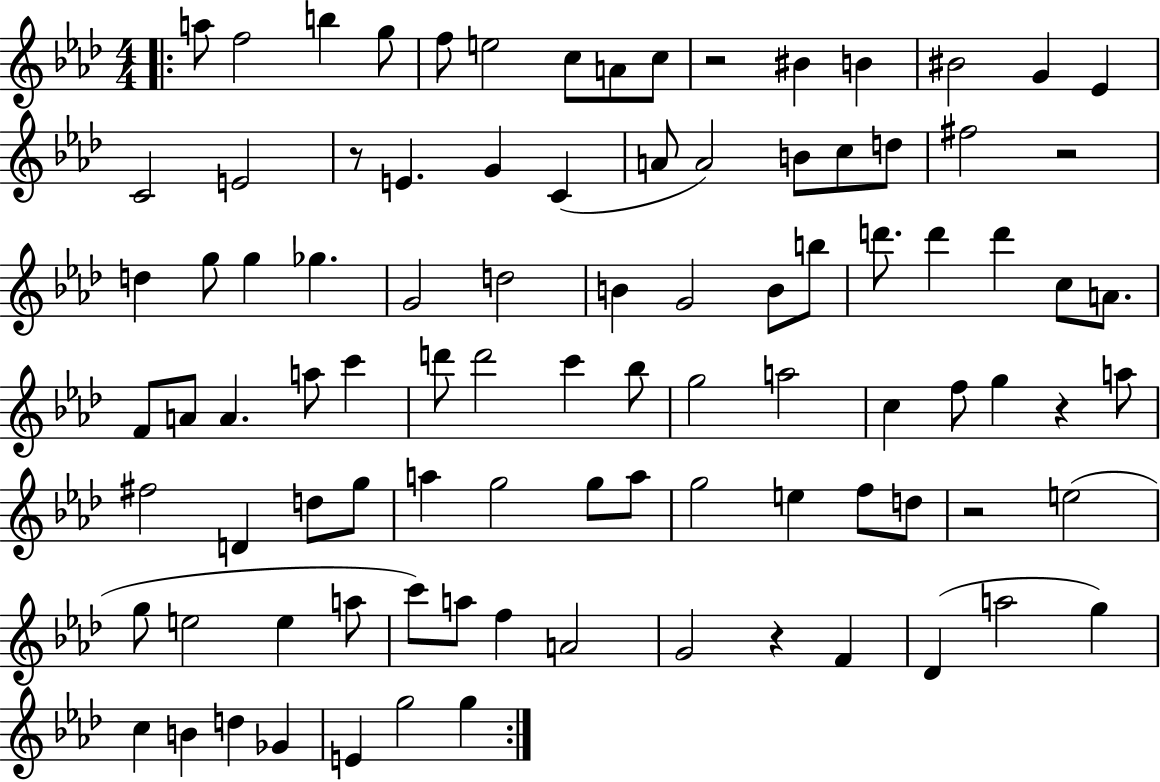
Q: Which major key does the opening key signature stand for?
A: Ab major